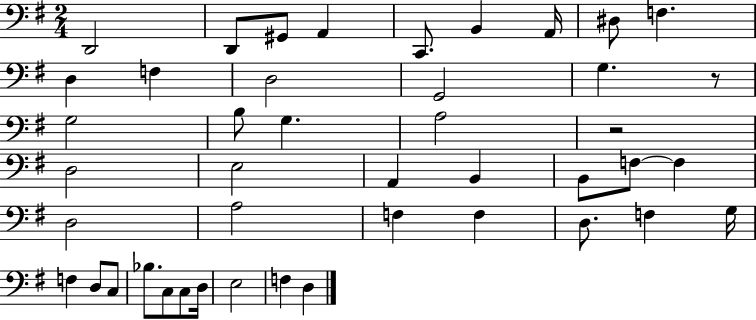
{
  \clef bass
  \numericTimeSignature
  \time 2/4
  \key g \major
  d,2 | d,8 gis,8 a,4 | c,8. b,4 a,16 | dis8 f4. | \break d4 f4 | d2 | g,2 | g4. r8 | \break g2 | b8 g4. | a2 | r2 | \break d2 | e2 | a,4 b,4 | b,8 f8~ f4 | \break d2 | a2 | f4 f4 | d8. f4 g16 | \break f4 d8 c8 | bes8. c8 c8 d16 | e2 | f4 d4 | \break \bar "|."
}